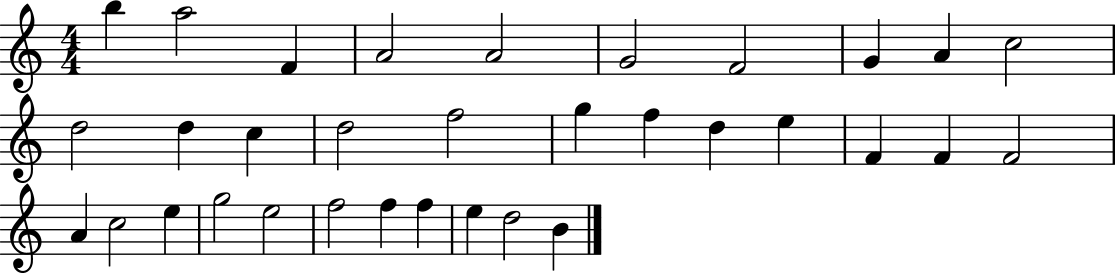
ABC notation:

X:1
T:
M:4/4
L:1/8
K:C
b2 a4 F2 | A4 A4 | G4 F4 | G2 A2 c4 |
d4 d2 c2 | d4 f4 | g2 f2 d2 e2 | F2 F2 F4 |
A2 c4 e2 | g4 e4 | f4 f2 f2 | e2 d4 B2 |]